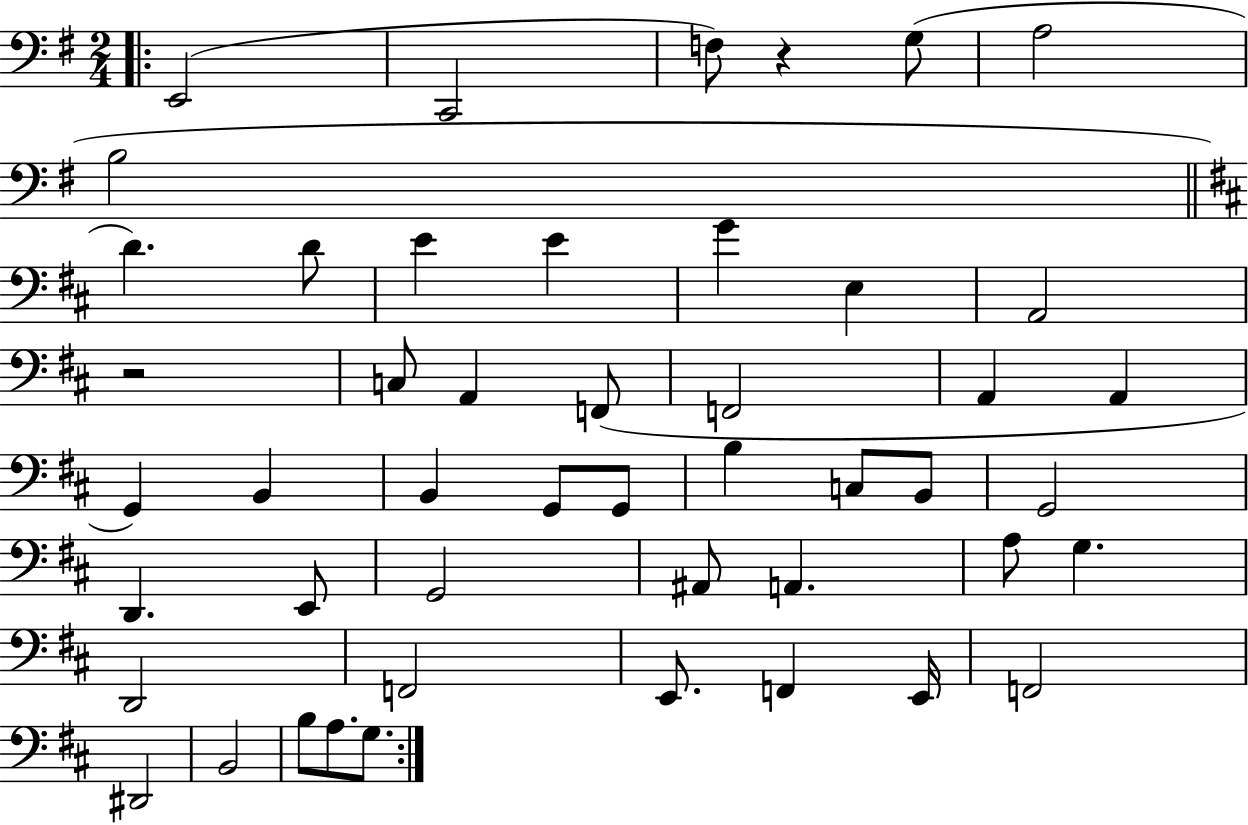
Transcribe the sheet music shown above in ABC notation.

X:1
T:
M:2/4
L:1/8
K:G clef=bass
|: (E,,4 | C,,4 | =F,) z2 (G, | A,4 |
B,4 ||
K:D clef=bass
D3) D | E2 E2 | G2 E,2 | A,,4 |
z4 | =C, A,,2 (=F,, | =F,,4 | A,,2 A,,2 |
G,,2) B,,2 | B,,2 G,, G,, | B,2 =C, B,, | G,,4 |
D,,3 E,, | G,,4 | ^A,, =A,,3 | A, G,3 |
D,,4 | =F,,4 | E,,3/2 =F,,2 E,,/2 | =F,,4 |
^D,,4 | B,,4 | B, A,3/2 G,3/2 :|